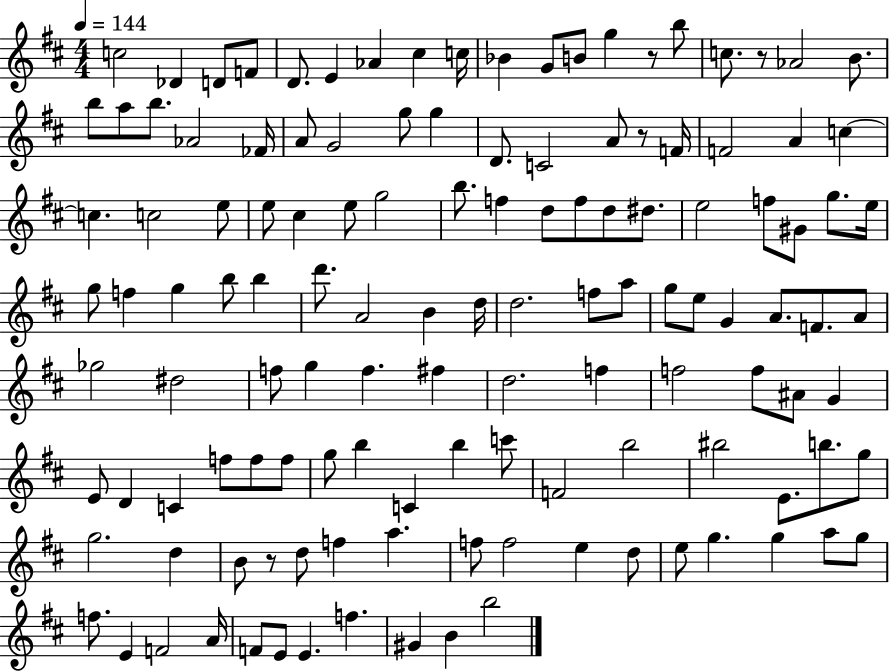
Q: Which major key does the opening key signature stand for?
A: D major